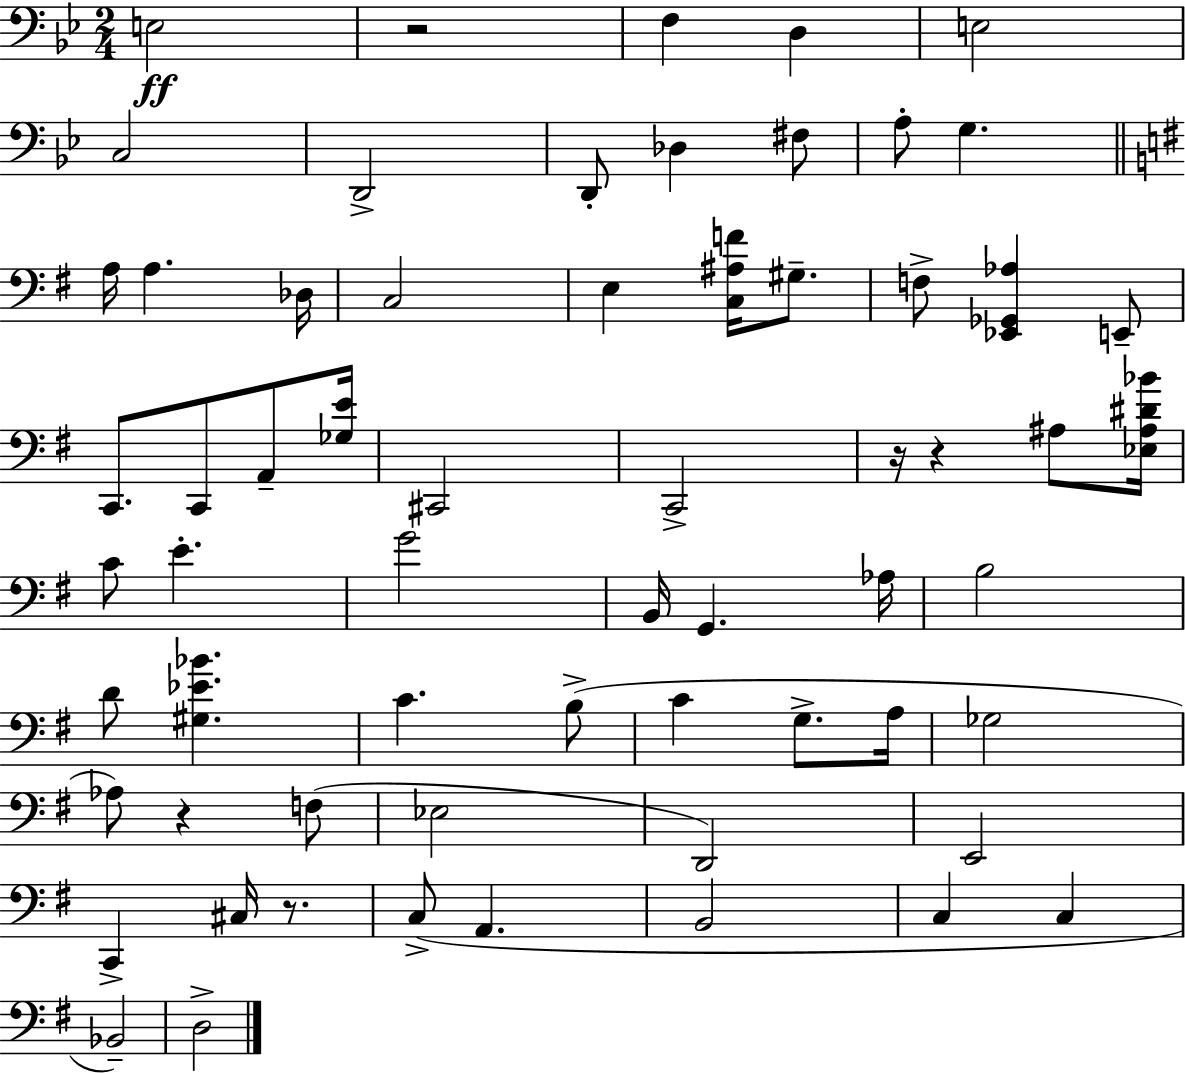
E3/h R/h F3/q D3/q E3/h C3/h D2/h D2/e Db3/q F#3/e A3/e G3/q. A3/s A3/q. Db3/s C3/h E3/q [C3,A#3,F4]/s G#3/e. F3/e [Eb2,Gb2,Ab3]/q E2/e C2/e. C2/e A2/e [Gb3,E4]/s C#2/h C2/h R/s R/q A#3/e [Eb3,A#3,D#4,Bb4]/s C4/e E4/q. G4/h B2/s G2/q. Ab3/s B3/h D4/e [G#3,Eb4,Bb4]/q. C4/q. B3/e C4/q G3/e. A3/s Gb3/h Ab3/e R/q F3/e Eb3/h D2/h E2/h C2/q C#3/s R/e. C3/e A2/q. B2/h C3/q C3/q Bb2/h D3/h